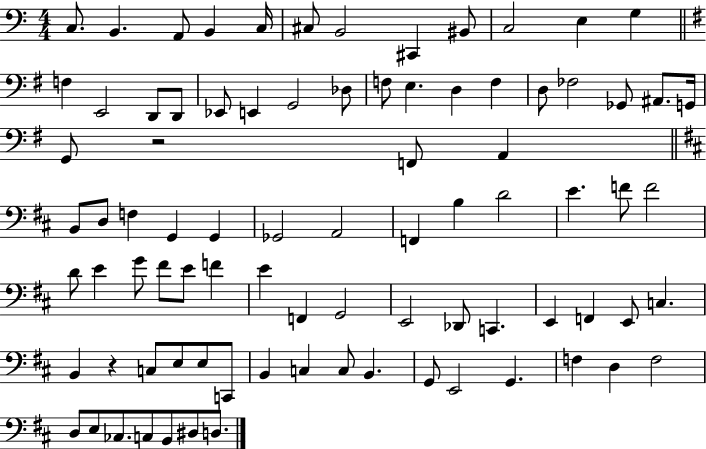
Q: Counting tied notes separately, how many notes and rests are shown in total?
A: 85